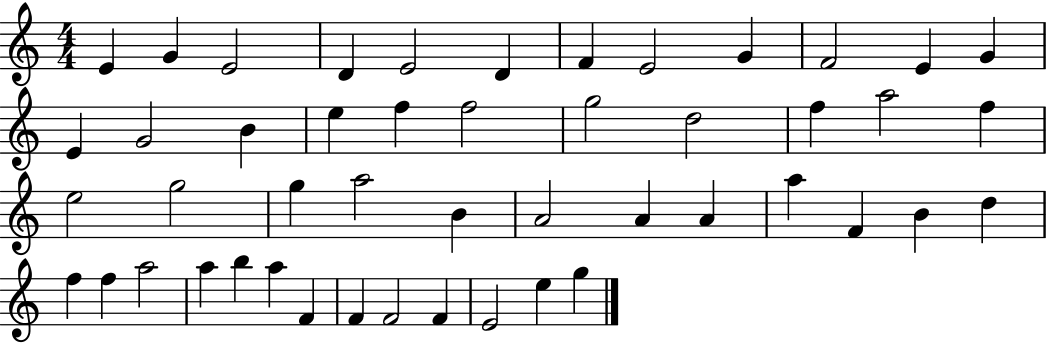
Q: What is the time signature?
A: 4/4